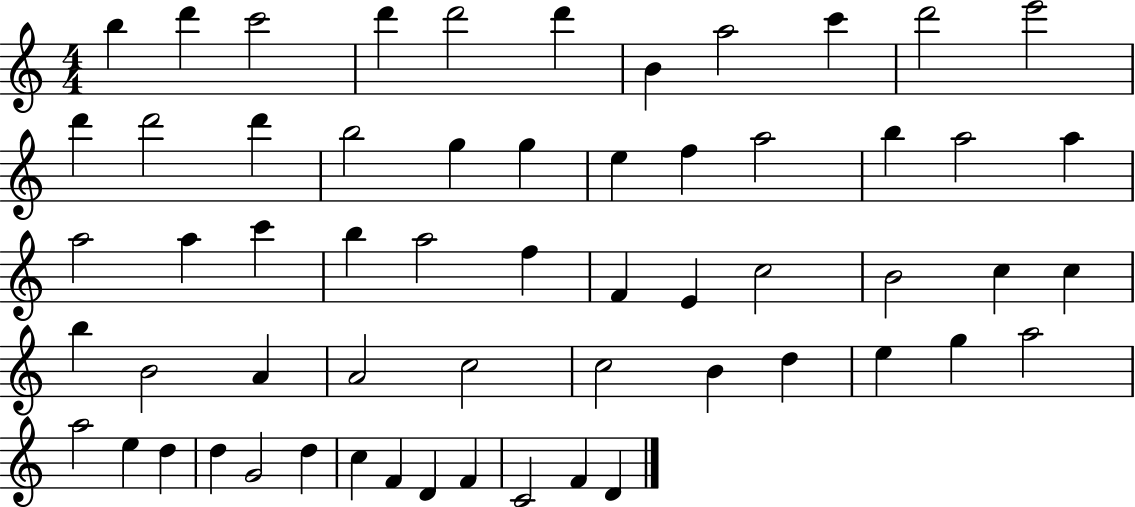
B5/q D6/q C6/h D6/q D6/h D6/q B4/q A5/h C6/q D6/h E6/h D6/q D6/h D6/q B5/h G5/q G5/q E5/q F5/q A5/h B5/q A5/h A5/q A5/h A5/q C6/q B5/q A5/h F5/q F4/q E4/q C5/h B4/h C5/q C5/q B5/q B4/h A4/q A4/h C5/h C5/h B4/q D5/q E5/q G5/q A5/h A5/h E5/q D5/q D5/q G4/h D5/q C5/q F4/q D4/q F4/q C4/h F4/q D4/q